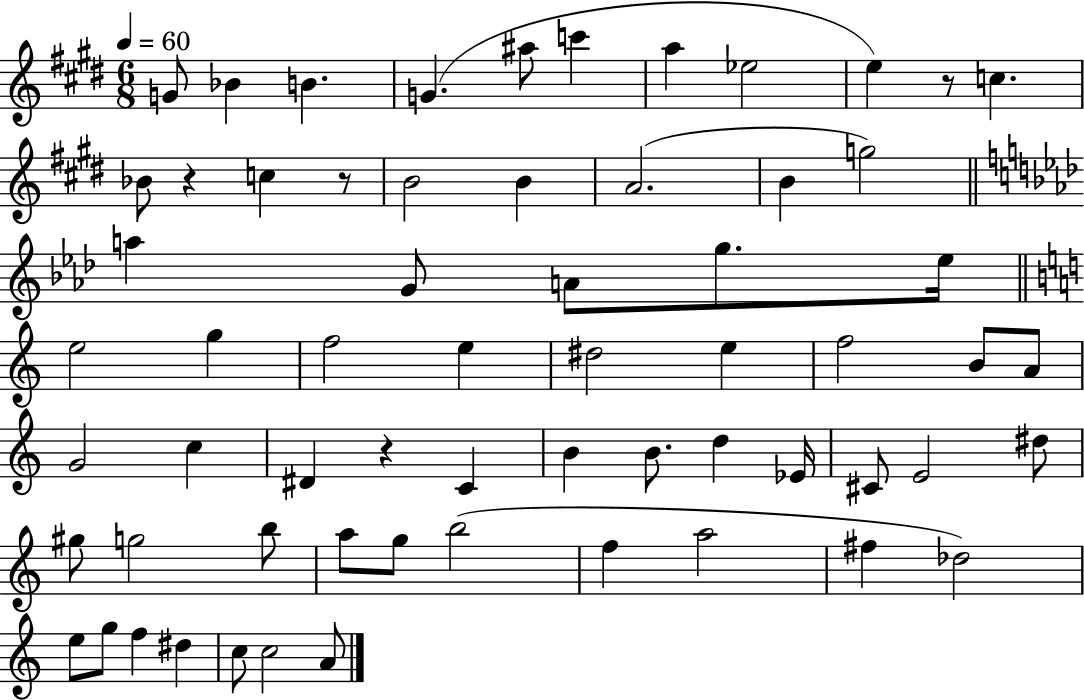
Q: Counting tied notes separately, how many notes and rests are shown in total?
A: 63